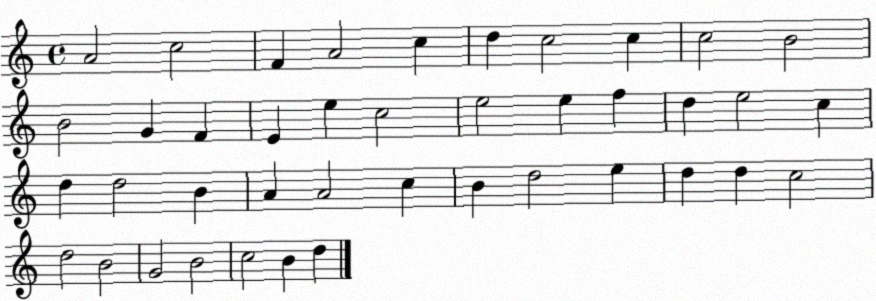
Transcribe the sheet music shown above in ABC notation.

X:1
T:
M:C
L:1/8
K:C
A4 c4 | F2 A4 c2 | d2 c4 c2 | c4 B4 |
B4 G2 F2 | E2 e2 c4 | e4 e2 f2 | d2 e4 c2 |
d2 d4 B2 | A2 A4 c2 | B2 d4 e2 | d2 d2 c4 |
d4 B4 | G4 B4 | c4 B2 d2 |]